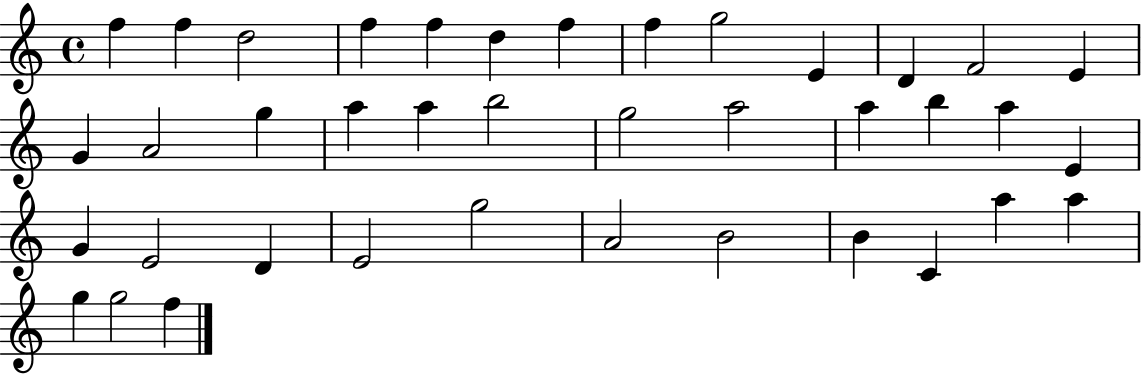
F5/q F5/q D5/h F5/q F5/q D5/q F5/q F5/q G5/h E4/q D4/q F4/h E4/q G4/q A4/h G5/q A5/q A5/q B5/h G5/h A5/h A5/q B5/q A5/q E4/q G4/q E4/h D4/q E4/h G5/h A4/h B4/h B4/q C4/q A5/q A5/q G5/q G5/h F5/q